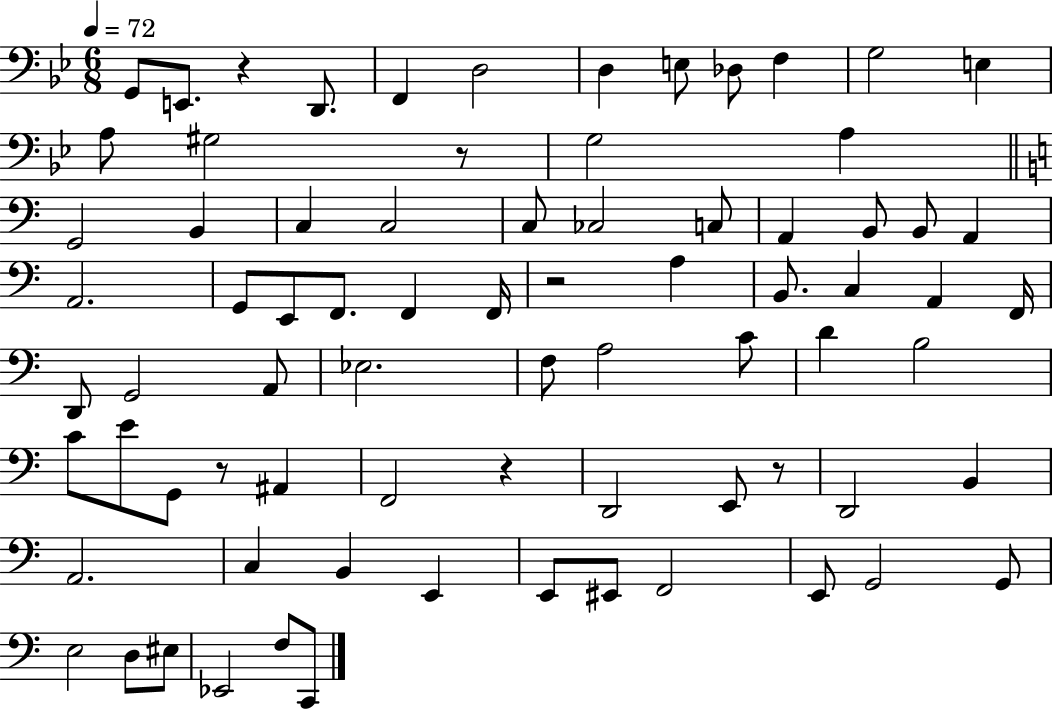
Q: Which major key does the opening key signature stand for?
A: Bb major